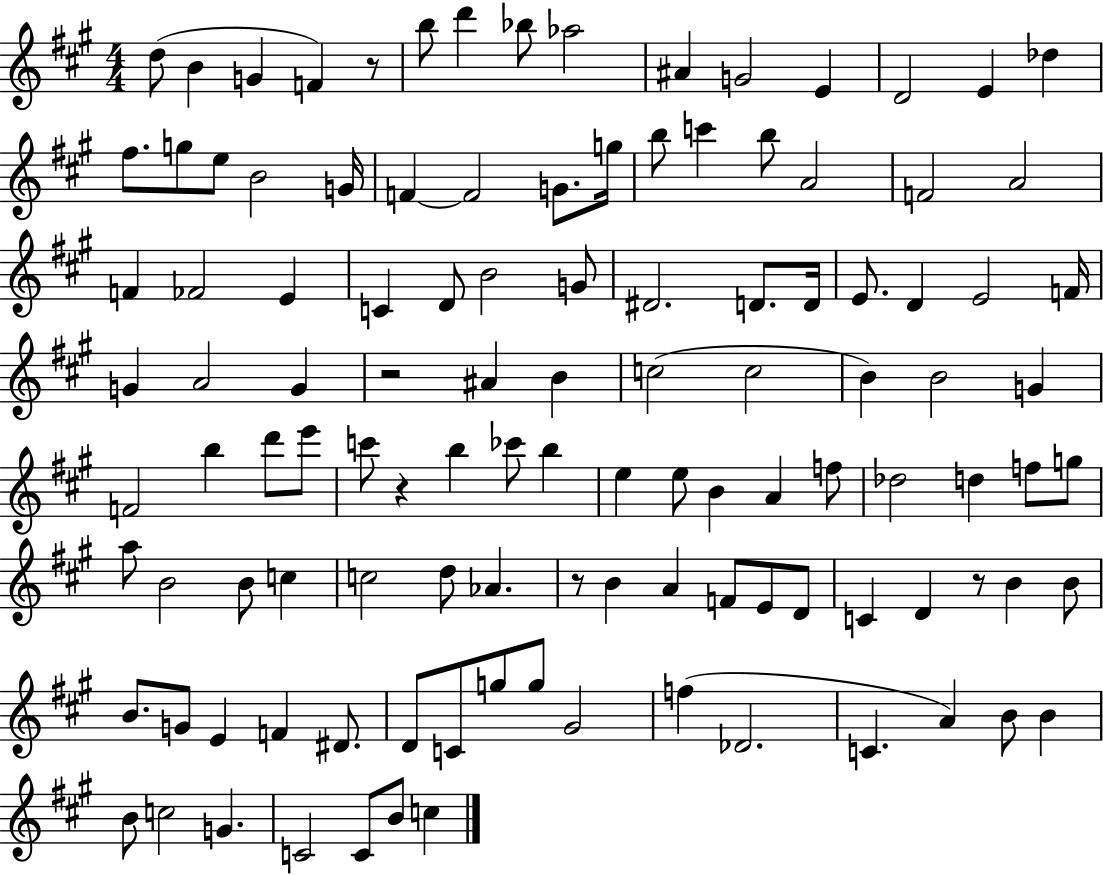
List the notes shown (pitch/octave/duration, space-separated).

D5/e B4/q G4/q F4/q R/e B5/e D6/q Bb5/e Ab5/h A#4/q G4/h E4/q D4/h E4/q Db5/q F#5/e. G5/e E5/e B4/h G4/s F4/q F4/h G4/e. G5/s B5/e C6/q B5/e A4/h F4/h A4/h F4/q Fb4/h E4/q C4/q D4/e B4/h G4/e D#4/h. D4/e. D4/s E4/e. D4/q E4/h F4/s G4/q A4/h G4/q R/h A#4/q B4/q C5/h C5/h B4/q B4/h G4/q F4/h B5/q D6/e E6/e C6/e R/q B5/q Cb6/e B5/q E5/q E5/e B4/q A4/q F5/e Db5/h D5/q F5/e G5/e A5/e B4/h B4/e C5/q C5/h D5/e Ab4/q. R/e B4/q A4/q F4/e E4/e D4/e C4/q D4/q R/e B4/q B4/e B4/e. G4/e E4/q F4/q D#4/e. D4/e C4/e G5/e G5/e G#4/h F5/q Db4/h. C4/q. A4/q B4/e B4/q B4/e C5/h G4/q. C4/h C4/e B4/e C5/q